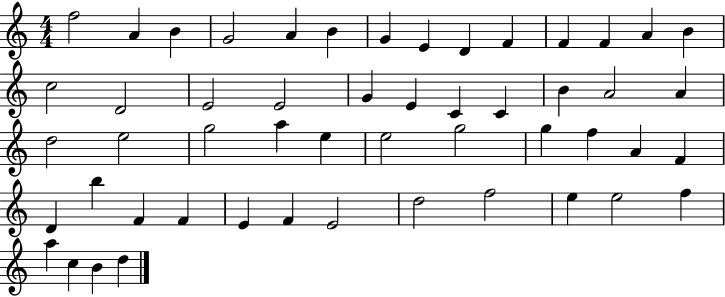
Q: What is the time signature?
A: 4/4